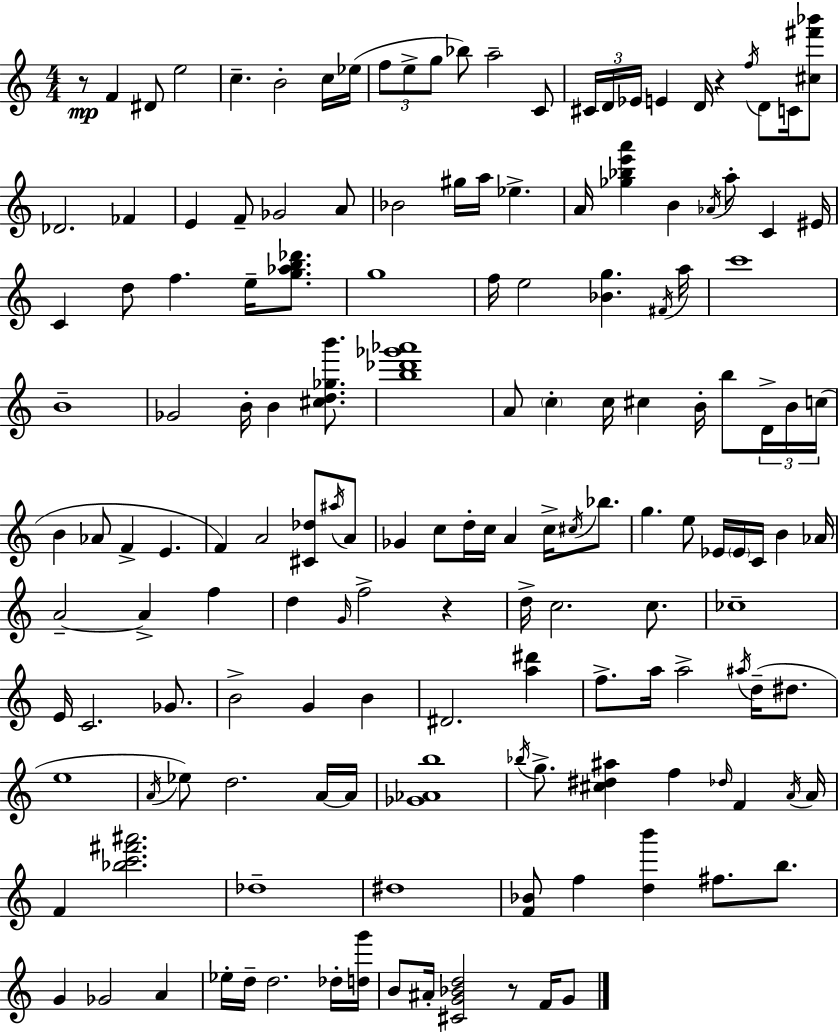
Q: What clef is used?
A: treble